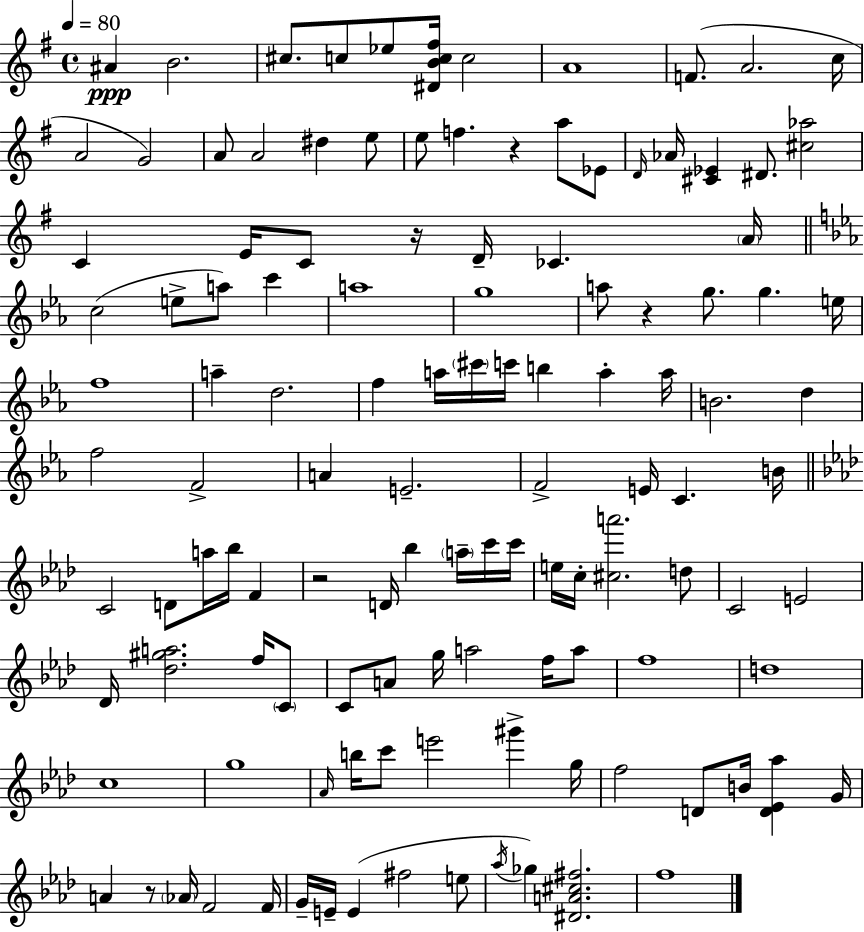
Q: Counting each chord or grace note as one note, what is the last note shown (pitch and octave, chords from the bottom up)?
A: F5